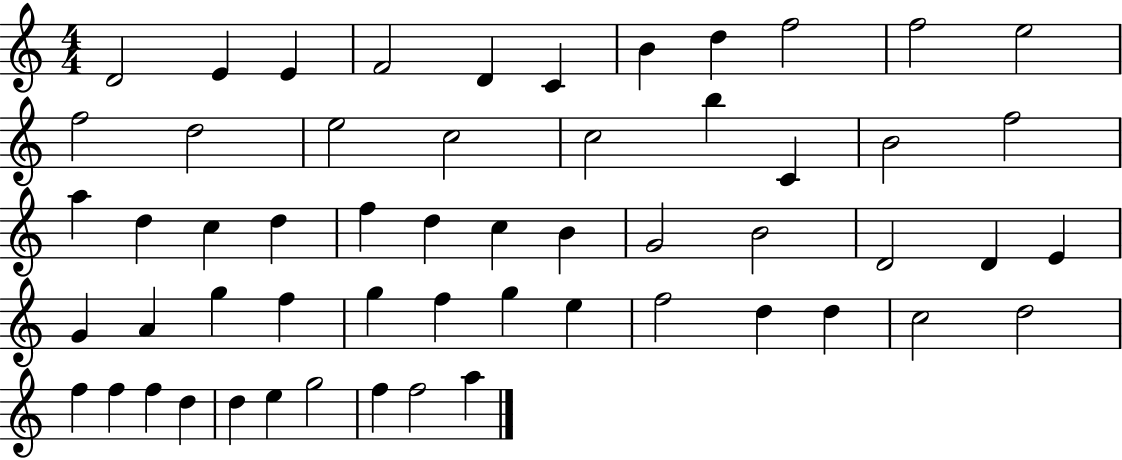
{
  \clef treble
  \numericTimeSignature
  \time 4/4
  \key c \major
  d'2 e'4 e'4 | f'2 d'4 c'4 | b'4 d''4 f''2 | f''2 e''2 | \break f''2 d''2 | e''2 c''2 | c''2 b''4 c'4 | b'2 f''2 | \break a''4 d''4 c''4 d''4 | f''4 d''4 c''4 b'4 | g'2 b'2 | d'2 d'4 e'4 | \break g'4 a'4 g''4 f''4 | g''4 f''4 g''4 e''4 | f''2 d''4 d''4 | c''2 d''2 | \break f''4 f''4 f''4 d''4 | d''4 e''4 g''2 | f''4 f''2 a''4 | \bar "|."
}